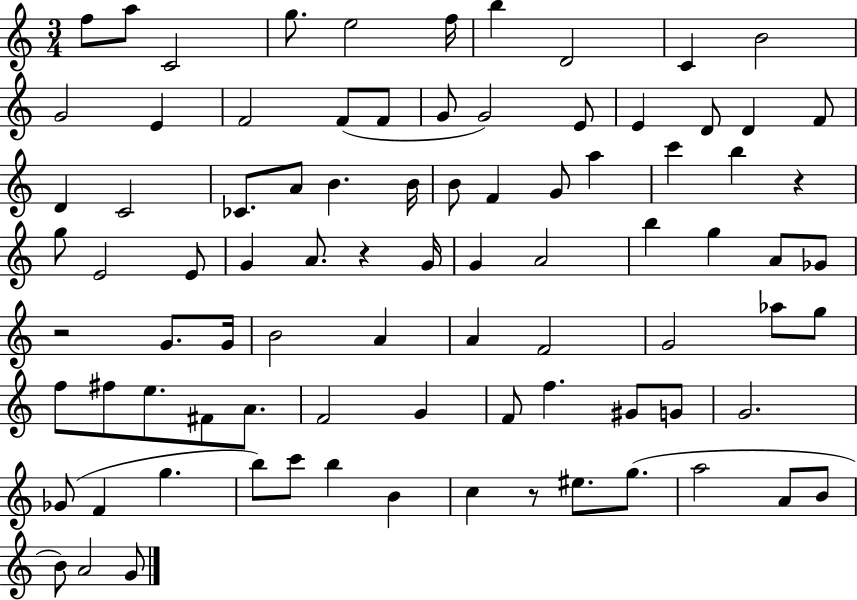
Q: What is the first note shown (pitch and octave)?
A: F5